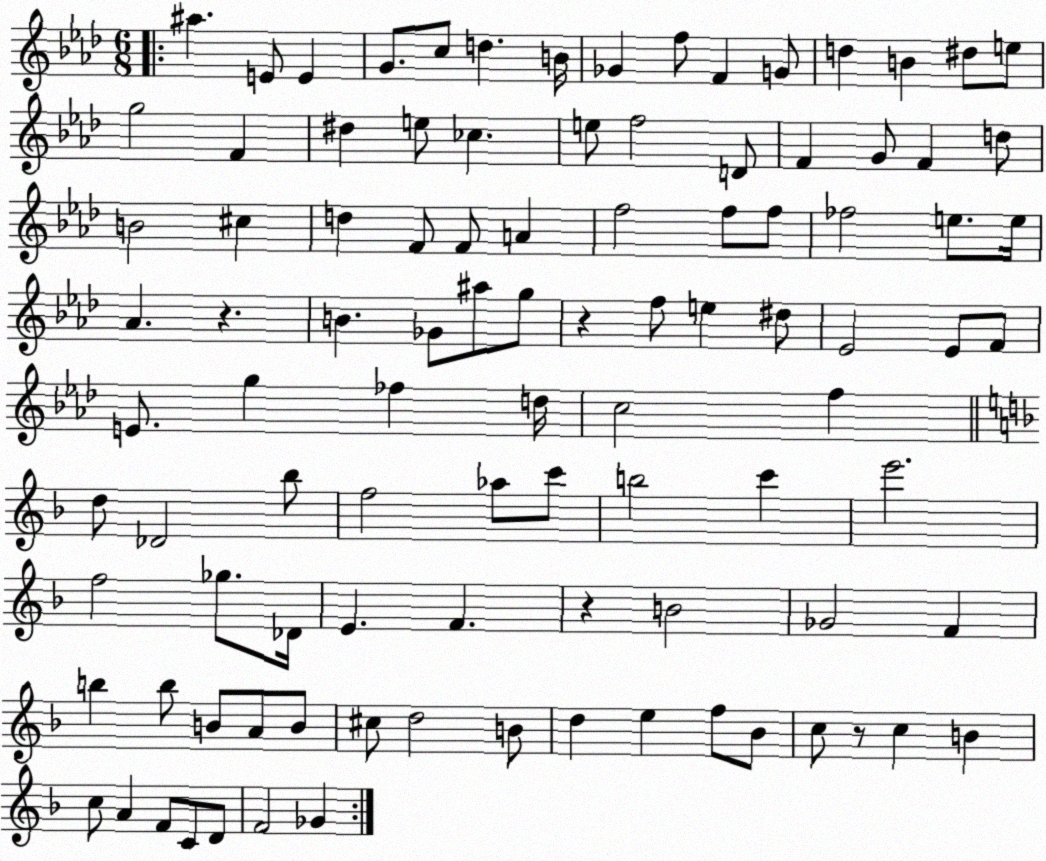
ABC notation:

X:1
T:
M:6/8
L:1/8
K:Ab
|: ^a3 =E =E2 | G3/2 c =d3 =B/2 | _G2 f F2 =G | =d2 =B2 ^d =e |
g4 F2 | ^d2 =e _c3 | =e f4 =D | F2 G F2 =d |
=B4 ^c2 | =d2 F F =A2 | f4 f f | _f4 =e3/2 =e/2 |
A3 z3 | =B3 _G ^a =g | z2 f =e2 ^d | E4 E F |
=E3/2 g2 _f2 =d/2 | c4 f2 ||
K:F
d _D4 b | f4 _a c' | =b4 c'2 | e'6 |
f4 _g3/2 _D/2 | E3 F3 | z2 =B4 | _G4 F2 |
=b2 =b =B A =B | ^c d4 =B | d2 e2 f B | c z c2 =B2 |
c A2 F C D | F4 _G2 :|